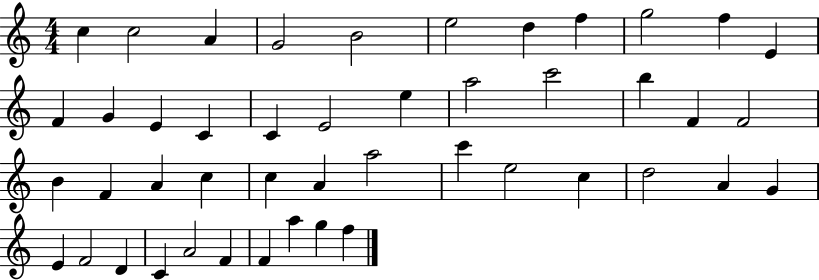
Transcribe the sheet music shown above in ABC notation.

X:1
T:
M:4/4
L:1/8
K:C
c2 c4 A2 | G4 B4 | e4 d2 f2 | g4 f2 E2 |
F2 G2 E2 C2 | C2 E4 e2 | a4 c'4 | b2 F2 F4 |
B2 F2 A2 c2 | c2 A2 a4 | c'2 e4 c2 | d4 A2 G2 |
E2 F4 D2 | C2 A4 F2 | F2 a2 g2 f2 |]